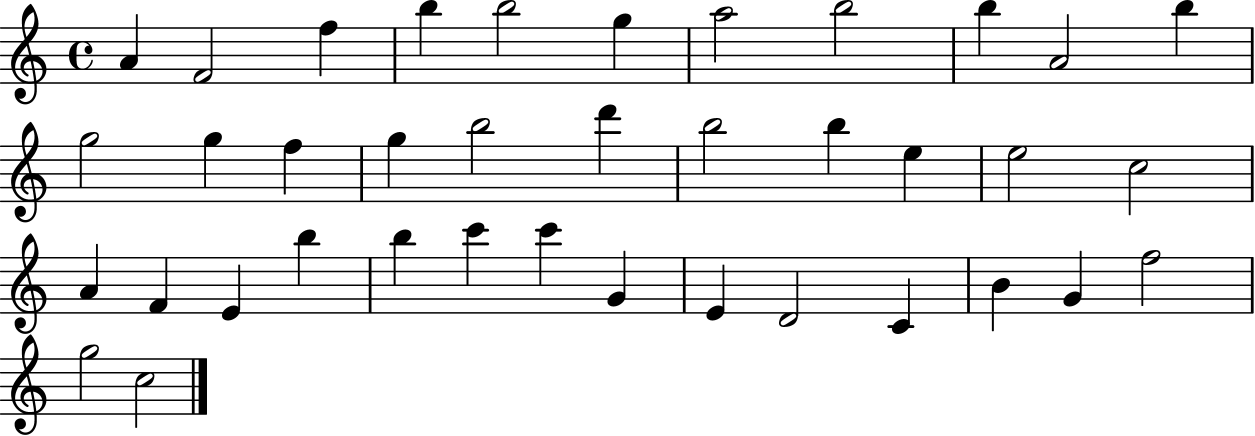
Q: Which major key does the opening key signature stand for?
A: C major